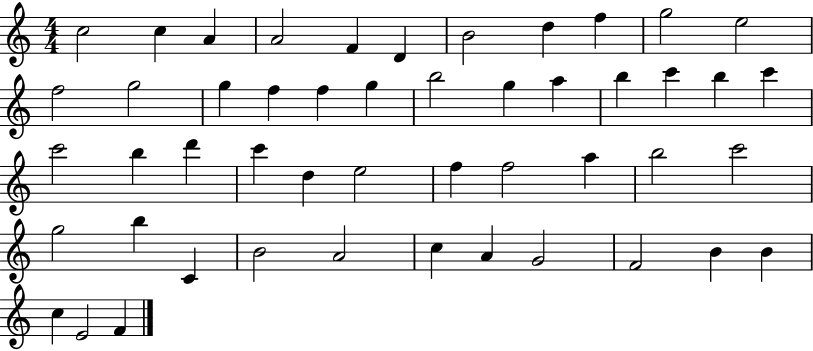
C5/h C5/q A4/q A4/h F4/q D4/q B4/h D5/q F5/q G5/h E5/h F5/h G5/h G5/q F5/q F5/q G5/q B5/h G5/q A5/q B5/q C6/q B5/q C6/q C6/h B5/q D6/q C6/q D5/q E5/h F5/q F5/h A5/q B5/h C6/h G5/h B5/q C4/q B4/h A4/h C5/q A4/q G4/h F4/h B4/q B4/q C5/q E4/h F4/q